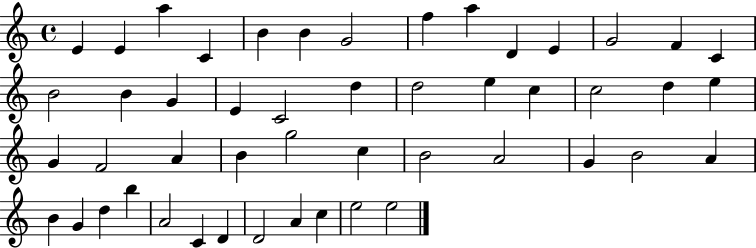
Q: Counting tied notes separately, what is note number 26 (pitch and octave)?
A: E5